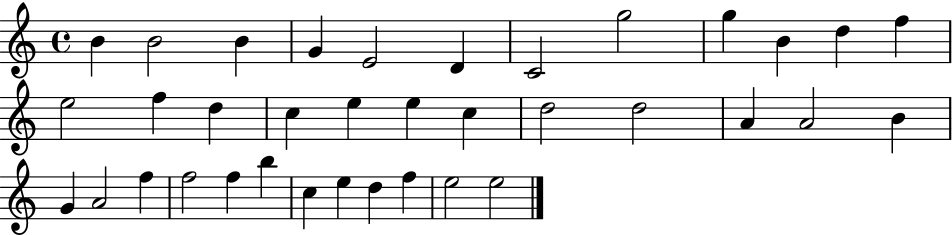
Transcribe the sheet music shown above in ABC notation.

X:1
T:
M:C
L:1/8
K:C
B2 B4 B2 | G2 E4 D2 | C4 g4 | g2 B2 d2 f2 |
e4 f2 d2 | c2 e2 e2 c2 | d4 d4 | A2 A4 B2 |
G2 A4 f2 | f4 f2 b2 | c2 e2 d2 f2 | e4 e4 |]